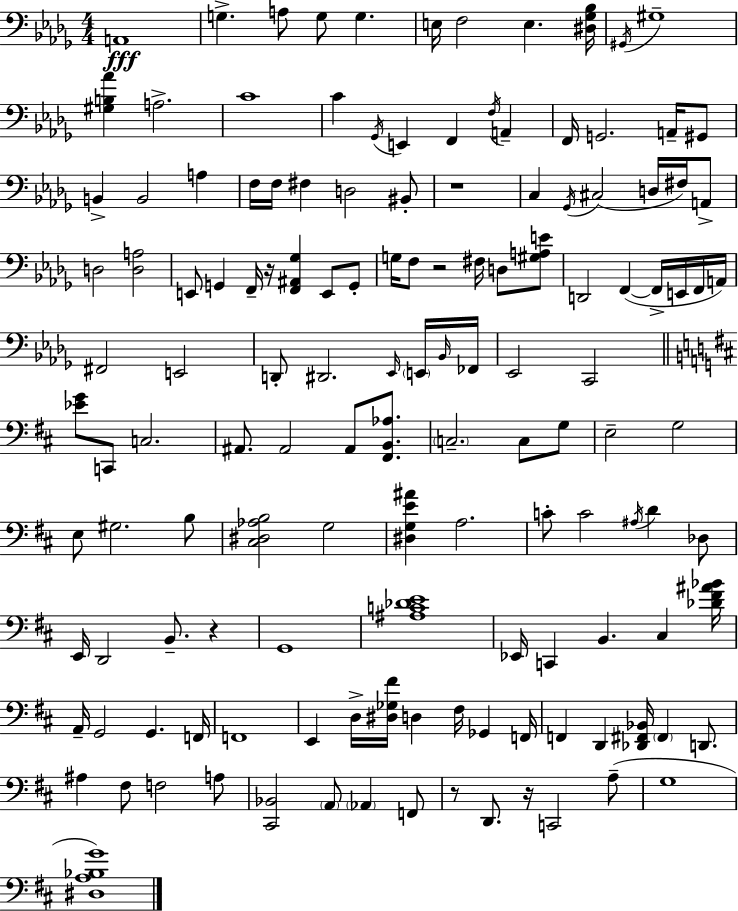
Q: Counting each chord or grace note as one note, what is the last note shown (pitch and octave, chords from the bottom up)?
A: [D#3,A3,Bb3,G4]